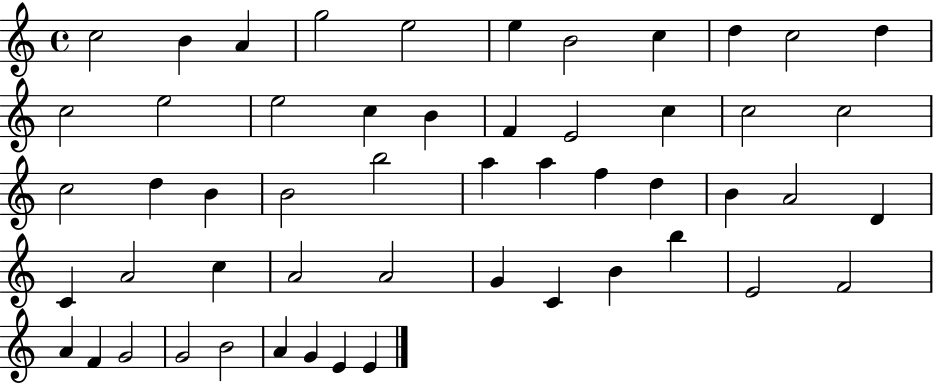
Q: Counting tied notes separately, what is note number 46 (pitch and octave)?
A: F4